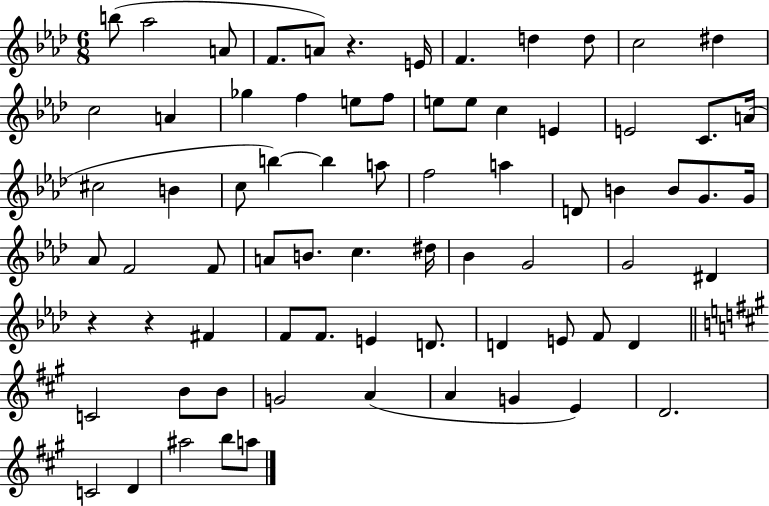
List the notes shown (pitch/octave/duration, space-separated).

B5/e Ab5/h A4/e F4/e. A4/e R/q. E4/s F4/q. D5/q D5/e C5/h D#5/q C5/h A4/q Gb5/q F5/q E5/e F5/e E5/e E5/e C5/q E4/q E4/h C4/e. A4/s C#5/h B4/q C5/e B5/q B5/q A5/e F5/h A5/q D4/e B4/q B4/e G4/e. G4/s Ab4/e F4/h F4/e A4/e B4/e. C5/q. D#5/s Bb4/q G4/h G4/h D#4/q R/q R/q F#4/q F4/e F4/e. E4/q D4/e. D4/q E4/e F4/e D4/q C4/h B4/e B4/e G4/h A4/q A4/q G4/q E4/q D4/h. C4/h D4/q A#5/h B5/e A5/e